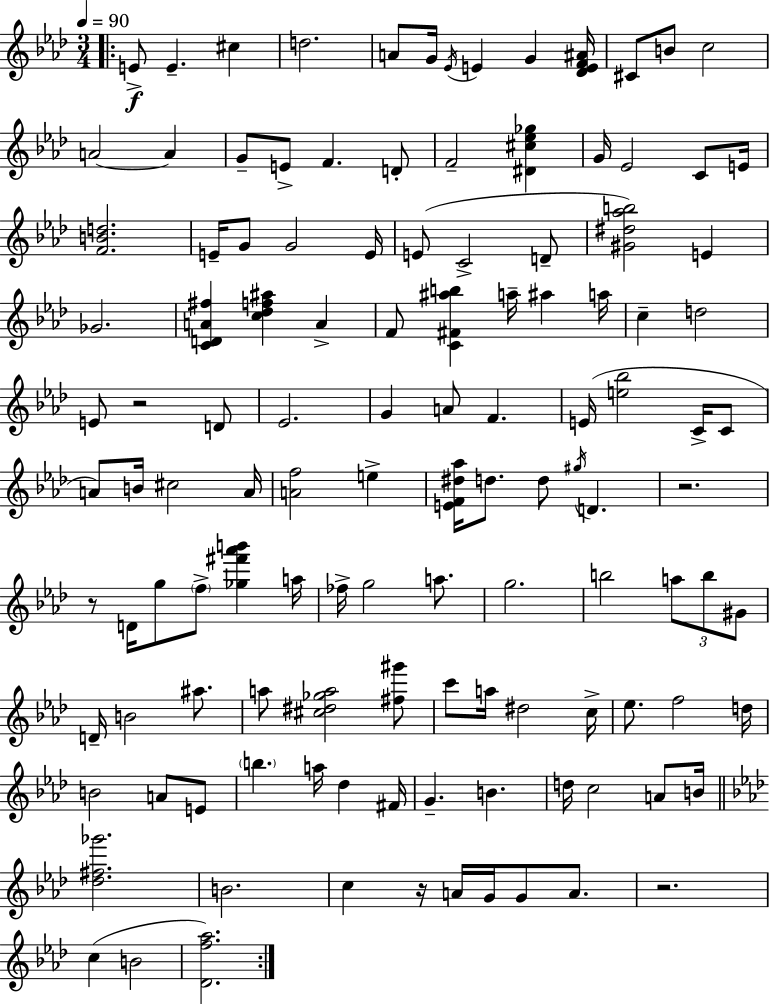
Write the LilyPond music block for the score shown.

{
  \clef treble
  \numericTimeSignature
  \time 3/4
  \key aes \major
  \tempo 4 = 90
  \repeat volta 2 { \bar ".|:" e'8->\f e'4.-- cis''4 | d''2. | a'8 g'16 \acciaccatura { ees'16 } e'4 g'4 <des' e' f' ais'>16 | cis'8 b'8 c''2 | \break a'2~ a'4 | g'8-- e'8-> f'4. d'8-. | f'2-- <dis' cis'' ees'' ges''>4 | g'16 ees'2 c'8 e'16 | \break <f' b' d''>2. | e'16-- g'8 g'2 e'16 | e'8( c'2-> d'8-- | <gis' dis'' aes'' b''>2) e'4 | \break ges'2. | <c' d' a' fis''>4 <c'' des'' f'' ais''>4 a'4-> | f'8 <c' fis' ais'' b''>4 a''16-- ais''4 a''16 | c''4-- d''2 | \break e'8 r2 d'8 | ees'2. | g'4 a'8 f'4. | e'16( <e'' bes''>2 c'16-> c'8 | \break a'8) b'16 cis''2 a'16 | <a' f''>2 e''4-> | <e' f' dis'' aes''>16 d''8. d''8 \acciaccatura { gis''16 } d'4. | r2. | \break r8 d'16 g''8 \parenthesize f''8-> <ges'' fis''' aes''' b'''>4 a''16 | fes''16-> g''2 a''8. | g''2. | b''2 \tuplet 3/2 { a''8 b''8 gis'8 } | \break d'16-- b'2 ais''8. | a''8 <cis'' dis'' ges'' a''>2 <fis'' gis'''>8 | c'''8 a''16 dis''2 c''16-> | ees''8. f''2 d''16 | \break b'2 a'8 e'8 | \parenthesize b''4. a''16 des''4 fis'16 | g'4.-- b'4. | d''16 c''2 a'8 b'16 | \break \bar "||" \break \key f \minor <des'' fis'' ges'''>2. | b'2. | c''4 r16 a'16 g'16 g'8 a'8. | r2. | \break c''4( b'2 | <des' f'' aes''>2.) | }
}